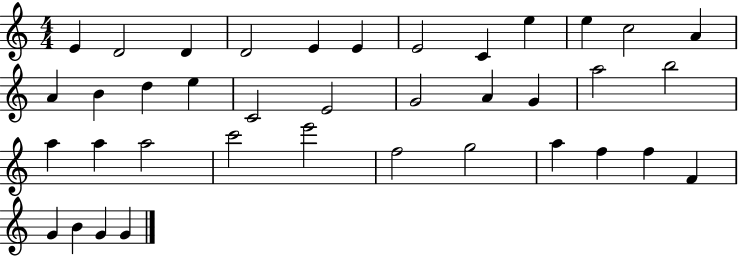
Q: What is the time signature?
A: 4/4